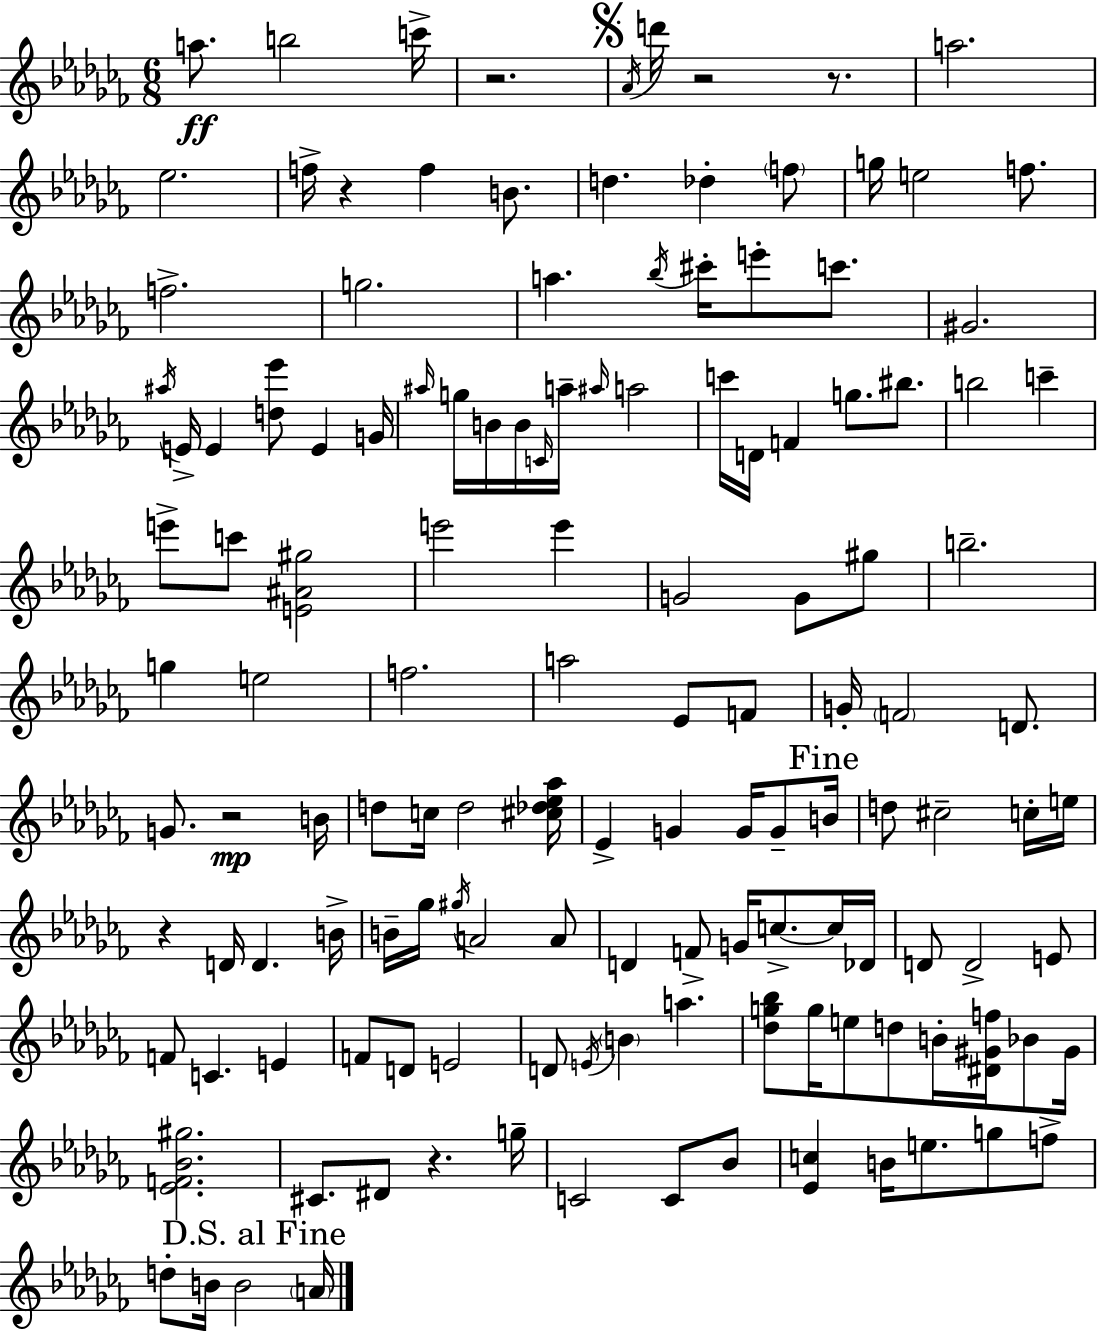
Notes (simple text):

A5/e. B5/h C6/s R/h. {Ab4/s} D6/s R/h R/e. A5/h. Eb5/h. F5/s R/q F5/q B4/e. D5/q. Db5/q F5/e G5/s E5/h F5/e. F5/h. G5/h. A5/q. {Bb5/s} C#6/s E6/e C6/e. G#4/h. {A#5/s} E4/s E4/q [D5,Eb6]/e E4/q G4/s {A#5/s} G5/s B4/s B4/s {C4/s} A5/s {A#5/s} A5/h C6/s D4/s F4/q G5/e. B#5/e. B5/h C6/q E6/e C6/e [E4,A#4,G#5]/h E6/h E6/q G4/h G4/e G#5/e B5/h. G5/q E5/h F5/h. A5/h Eb4/e F4/e G4/s F4/h D4/e. G4/e. R/h B4/s D5/e C5/s D5/h [C#5,Db5,Eb5,Ab5]/s Eb4/q G4/q G4/s G4/e B4/s D5/e C#5/h C5/s E5/s R/q D4/s D4/q. B4/s B4/s Gb5/s {G#5/s} A4/h A4/e D4/q F4/e G4/s C5/e. C5/s Db4/s D4/e D4/h E4/e F4/e C4/q. E4/q F4/e D4/e E4/h D4/e {E4/s} B4/q A5/q. [Db5,G5,Bb5]/e G5/s E5/e D5/e B4/s [D#4,G#4,F5]/s Bb4/e G#4/s [Eb4,F4,Bb4,G#5]/h. C#4/e. D#4/e R/q. G5/s C4/h C4/e Bb4/e [Eb4,C5]/q B4/s E5/e. G5/e F5/e D5/e B4/s B4/h A4/s